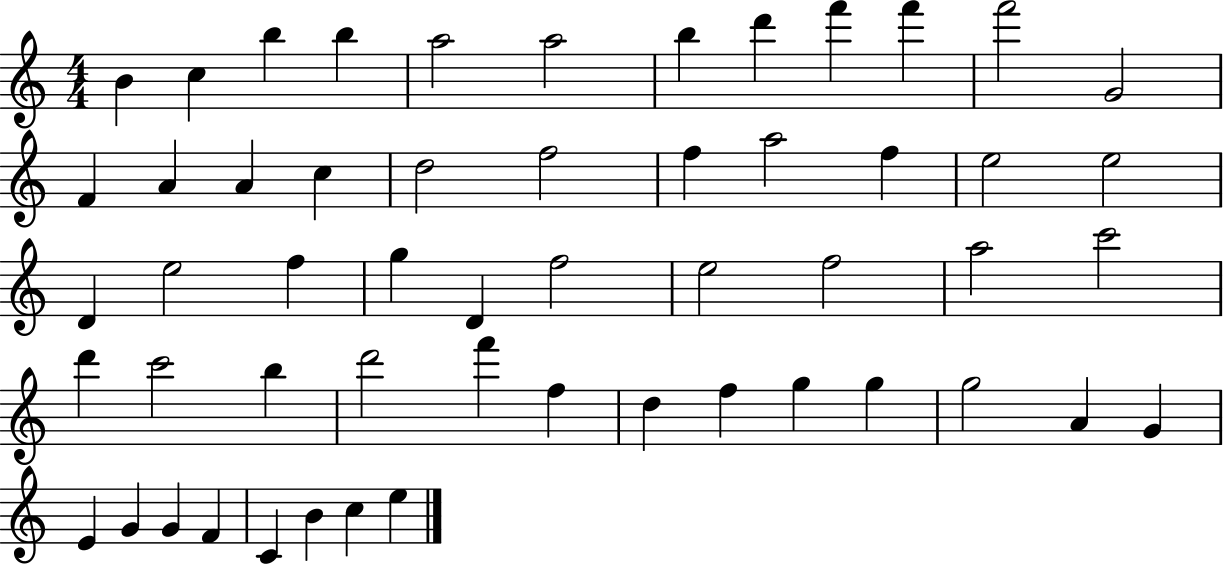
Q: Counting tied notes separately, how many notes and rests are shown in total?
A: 54